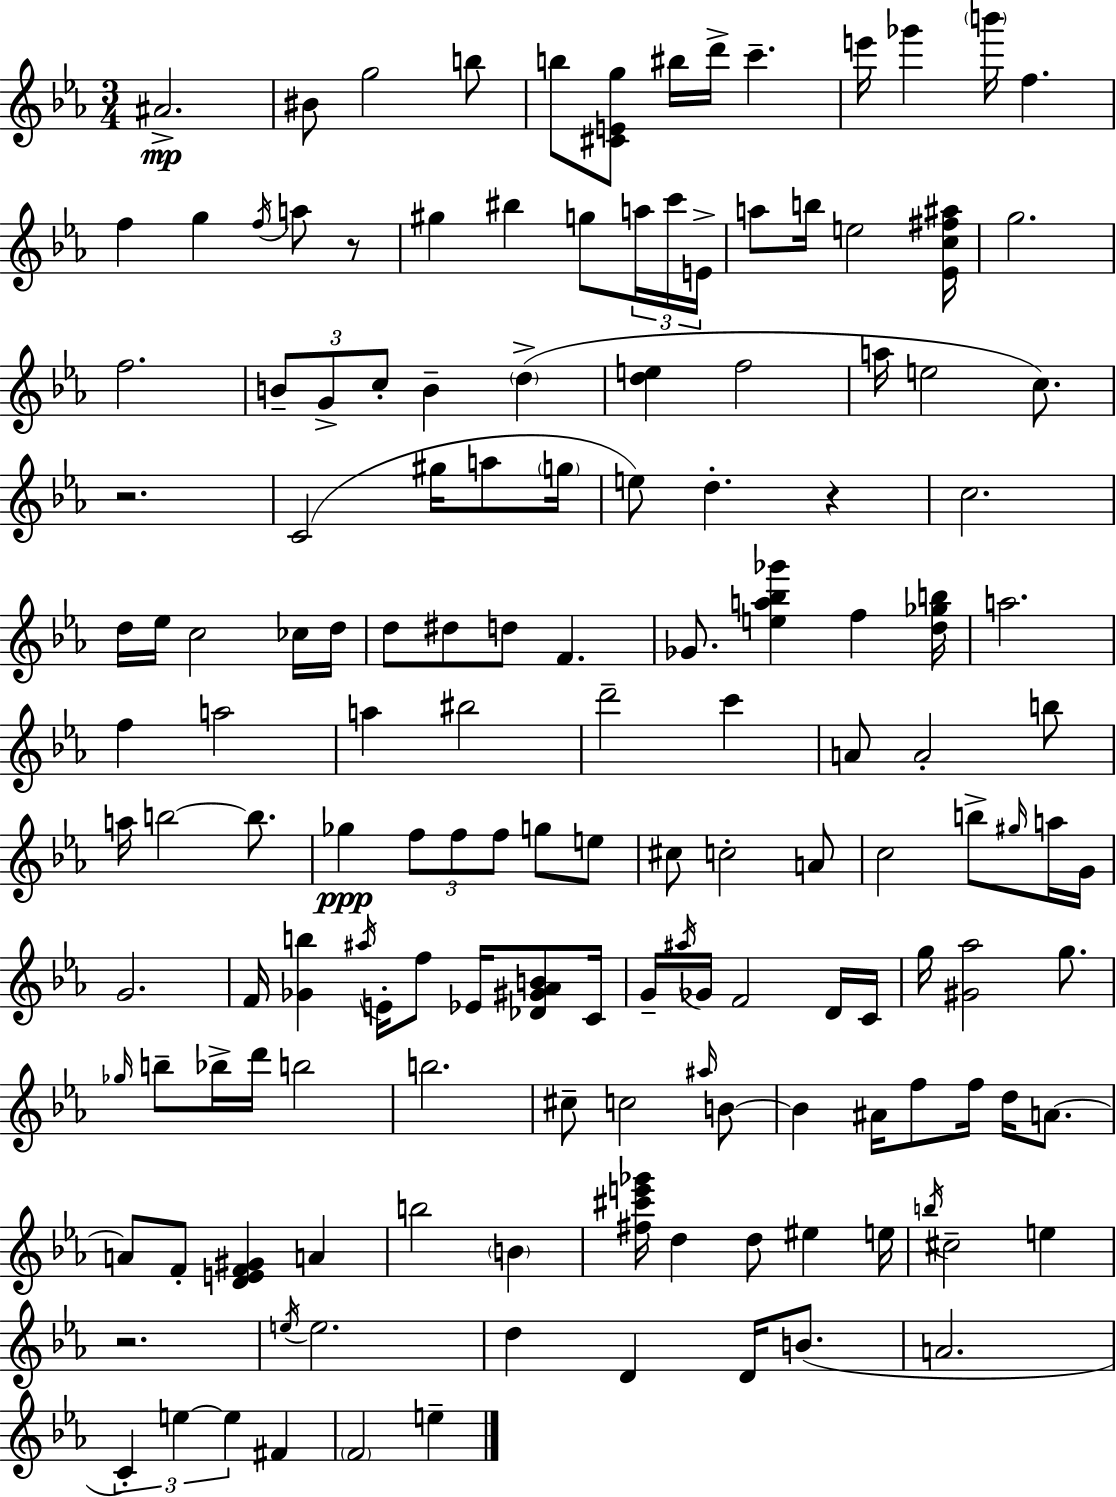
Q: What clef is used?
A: treble